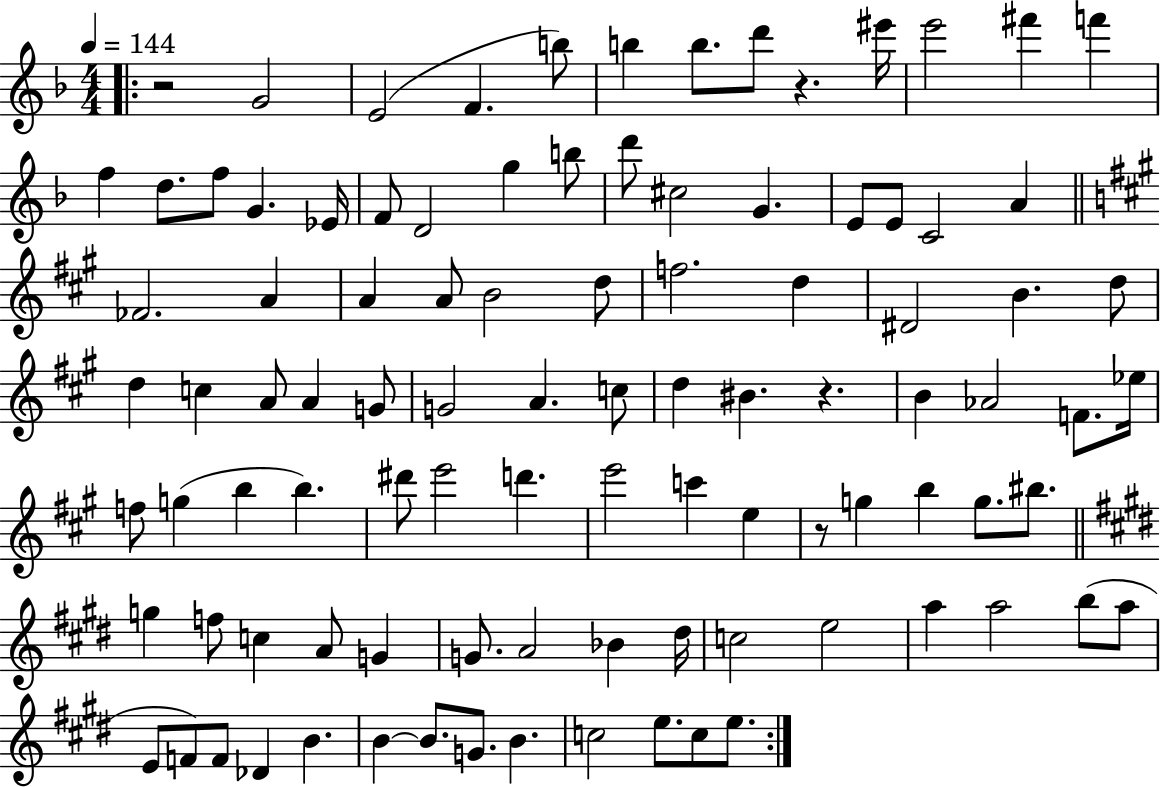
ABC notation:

X:1
T:
M:4/4
L:1/8
Q:1/4=144
K:F
|: z4 G4 | (E4 F3 =b) | =b2 =b3/2 d' z3 ^e'/2 | e'4 ^f'2 =f'2 |
f2 d3/2 f G3 _E/2 | F D4 g2 =b | d' ^c4 G3 | E E C4 A2 ||
K:A
_F6 A2 | A2 A B4 d | =f6 d2 | ^D4 B3 =d |
d2 =c2 A A2 =G | =G4 A3 =c | d2 ^B3 z3 | B2 _A4 =F3/2 _e/2 |
=f (=g2 b2 b3) | ^d' e'4 =d'3 | e'4 =c'2 e2 | z =g2 b2 =g3/2 ^b3/2 ||
K:E
=g2 =f =c2 A =G2 | =G3/2 A4 _B2 d/2 | =c4 e4 | a2 a4 (b a |
E =F) =F _D2 B3 | B2- B3/2 =G3/2 B3 | =c4 e3/2 =c e3/2 :|